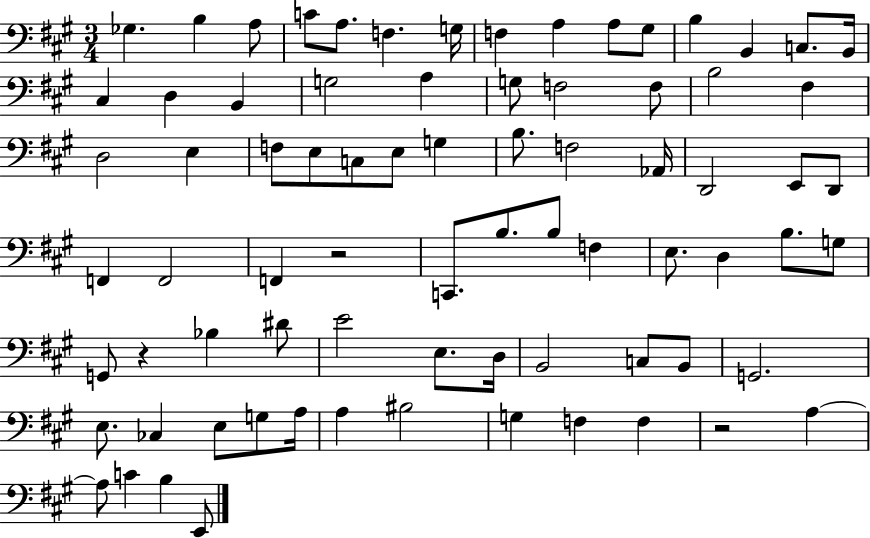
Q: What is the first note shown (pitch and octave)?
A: Gb3